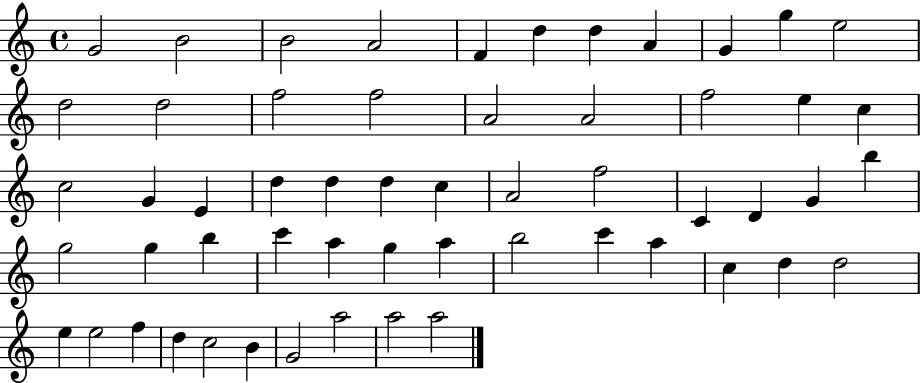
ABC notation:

X:1
T:
M:C
L:1/8
K:C
G4 B4 | B4 A4 | F2 d2 d2 A2 | G2 g2 e4 |
d4 d4 | f4 f4 | A4 A4 | f4 e2 c2 |
c4 G2 E2 | d2 d2 d2 c2 | A4 f4 | C2 D2 G2 b2 |
g4 g2 b2 | c'2 a2 g2 a2 | b4 c'2 a2 | c2 d2 d4 |
e2 e4 f2 | d2 c4 B2 | G4 a4 | a4 a4 |]